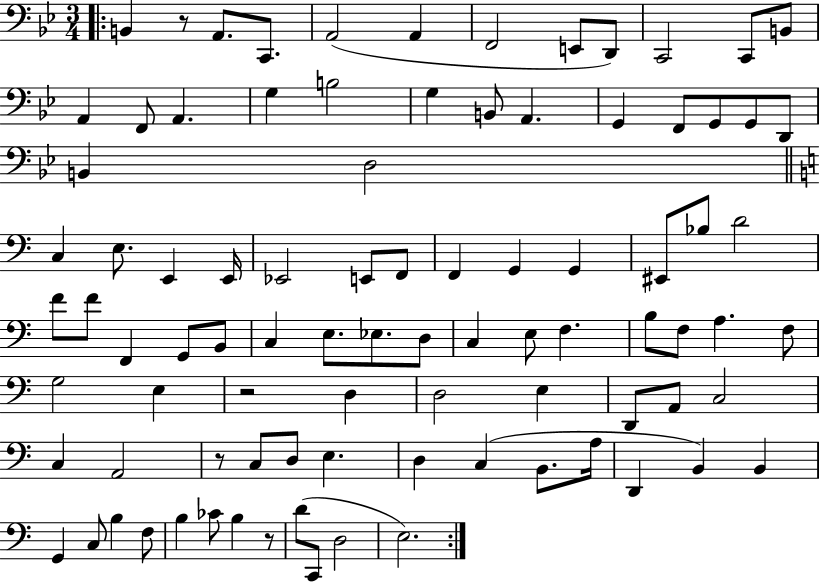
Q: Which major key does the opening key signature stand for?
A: Bb major